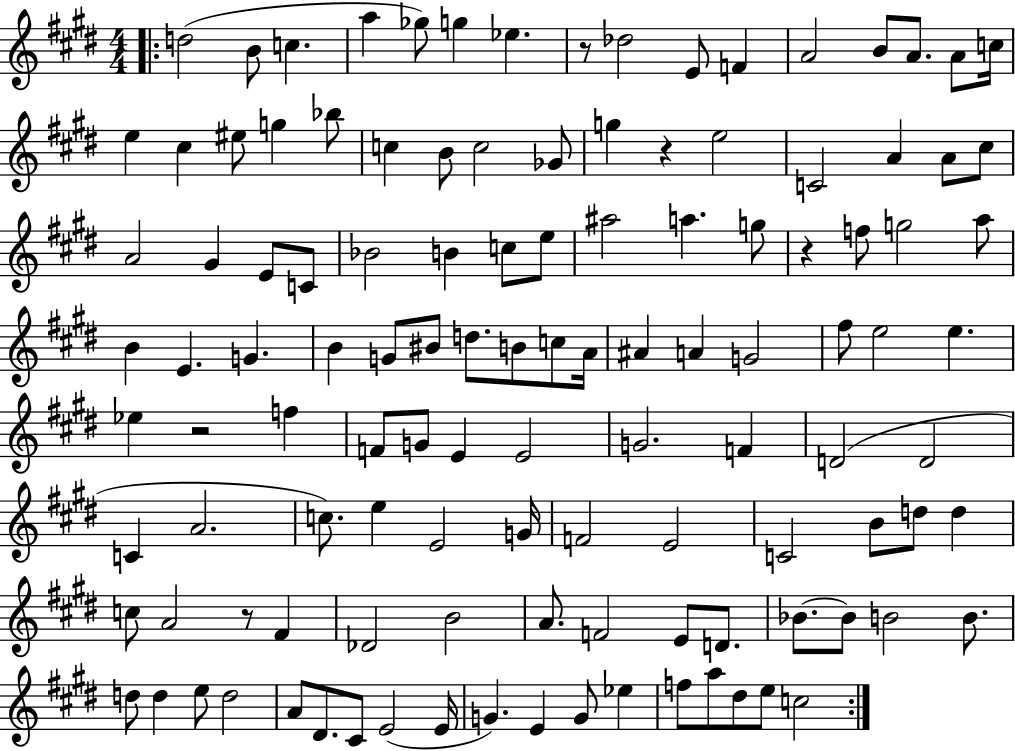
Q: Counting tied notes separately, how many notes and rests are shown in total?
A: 118